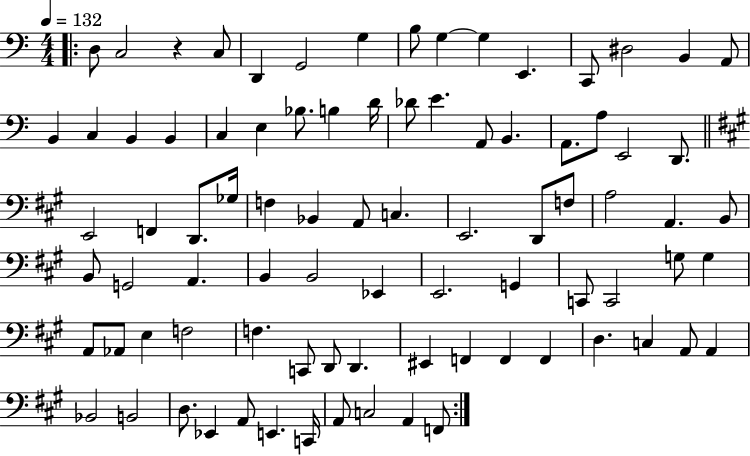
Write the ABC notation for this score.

X:1
T:
M:4/4
L:1/8
Q:1/4=132
K:C clef=bass
|: D, C,4 z2 C, | D,,2 G,,4 G,2 | B, G,2- G,2 E,,3 | C,, ^D,4 B,,2 A,, |
B,,2 C,2 B,,2 B,,2 | C,2 E,2 _B,3/2 =B,2 D/2 | _D E3 A,, B,,3 | A,,3/2 A, E,,4 D,,3/2 ||
K:A clef=bass
E,,4 =F,,2 D,,3/2 _G,/2 | =F,2 _B,,2 A,, =C,3 | E,,6 D,, =F, | A,4 A,,3 B,, |
B,, =G,,4 A,,3 | B,,2 B,,4 _E,,2 | E,,6 =G,,2 | =C,, =C,,4 =G, =G,2 |
A,, _A,, E,2 =F,4 | =F,3 =C,, D,, D,,3 | ^E,,2 =F,,2 =F,,2 =F,,2 | D,3 =C,2 A,, A,,2 |
_B,,4 =B,,4 | D,3/2 _E,,2 A,, =E,,3 =C,,/2 | A,, =C,4 A,,2 =F,, :|